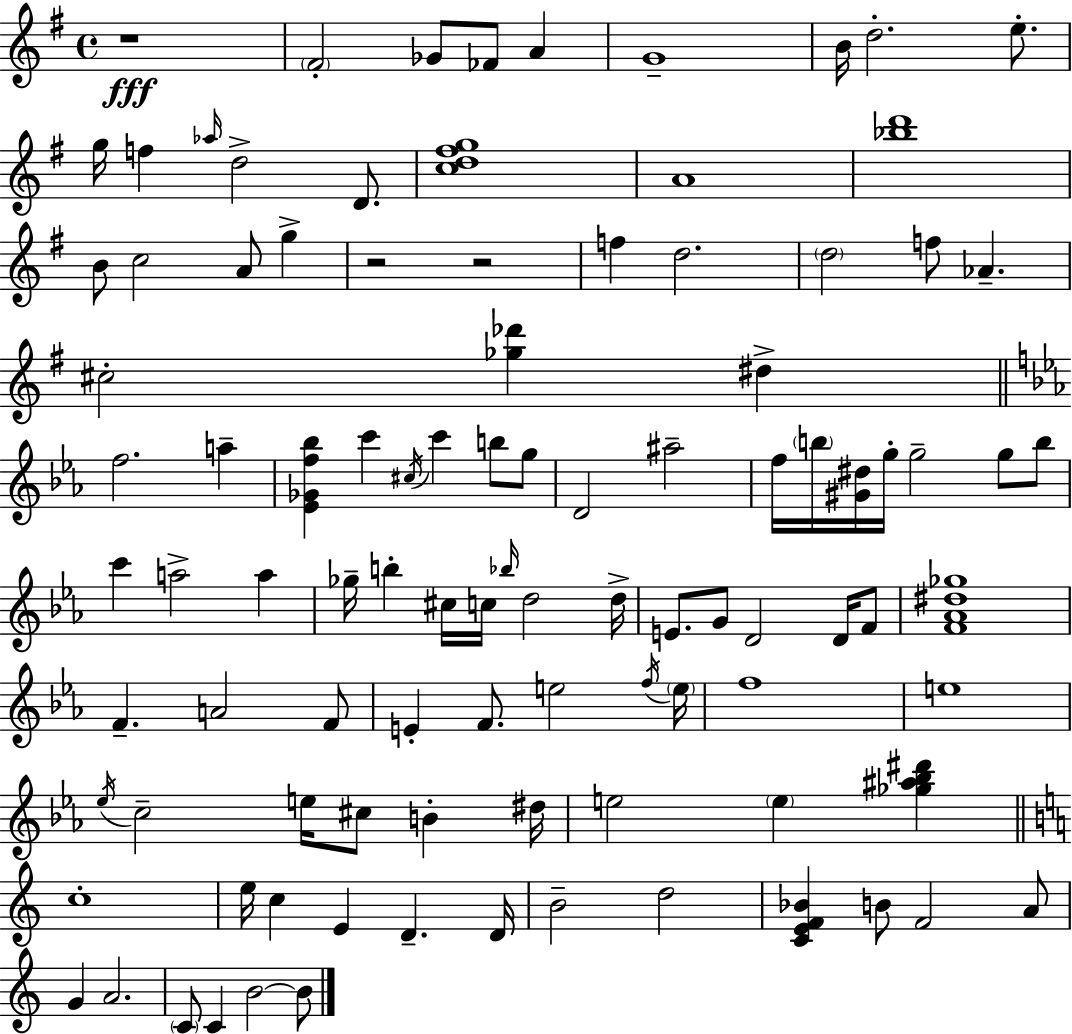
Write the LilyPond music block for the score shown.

{
  \clef treble
  \time 4/4
  \defaultTimeSignature
  \key e \minor
  r1\fff | \parenthesize fis'2-. ges'8 fes'8 a'4 | g'1-- | b'16 d''2.-. e''8.-. | \break g''16 f''4 \grace { aes''16 } d''2-> d'8. | <c'' d'' fis'' g''>1 | a'1 | <bes'' d'''>1 | \break b'8 c''2 a'8 g''4-> | r2 r2 | f''4 d''2. | \parenthesize d''2 f''8 aes'4.-- | \break cis''2-. <ges'' des'''>4 dis''4-> | \bar "||" \break \key c \minor f''2. a''4-- | <ees' ges' f'' bes''>4 c'''4 \acciaccatura { cis''16 } c'''4 b''8 g''8 | d'2 ais''2-- | f''16 \parenthesize b''16 <gis' dis''>16 g''16-. g''2-- g''8 b''8 | \break c'''4 a''2-> a''4 | ges''16-- b''4-. cis''16 c''16 \grace { bes''16 } d''2 d''16-> | e'8. g'8 d'2 d'16 f'8 | <f' aes' dis'' ges''>1 | \break f'4.-- a'2 f'8 | e'4-. f'8. e''2 \acciaccatura { f''16 } \parenthesize e''16 | f''1 | e''1 | \break \acciaccatura { ees''16 } c''2-- e''16 cis''8 b'4-. dis''16 | e''2 \parenthesize e''4 <ges'' ais'' bes'' dis'''>4 | \bar "||" \break \key c \major c''1-. | e''16 c''4 e'4 d'4.-- d'16 | b'2-- d''2 | <c' e' f' bes'>4 b'8 f'2 a'8 | \break g'4 a'2. | \parenthesize c'8 c'4 b'2~ b'8 | \bar "|."
}